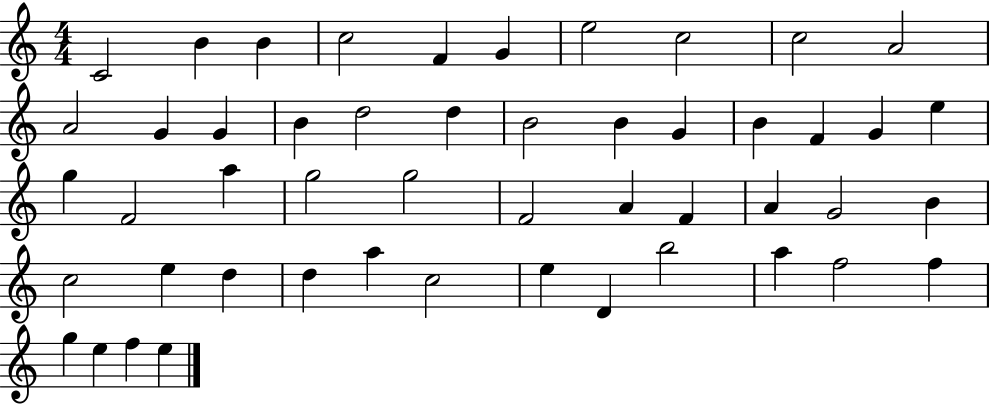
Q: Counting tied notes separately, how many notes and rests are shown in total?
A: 50